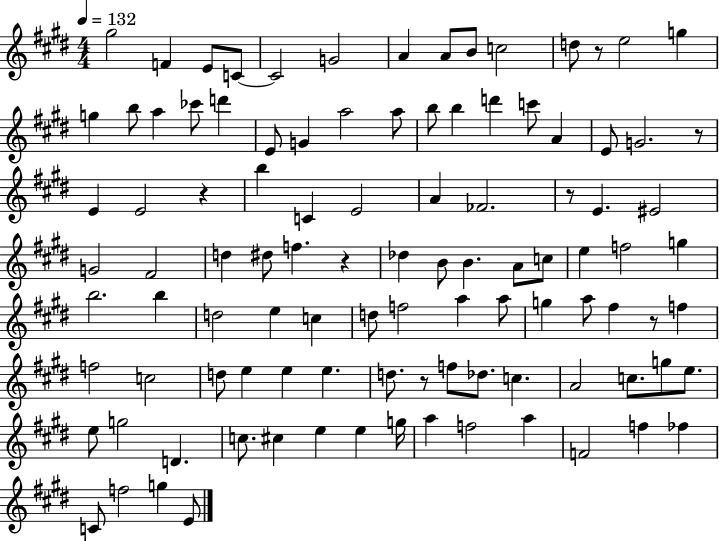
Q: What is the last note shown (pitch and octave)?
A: E4